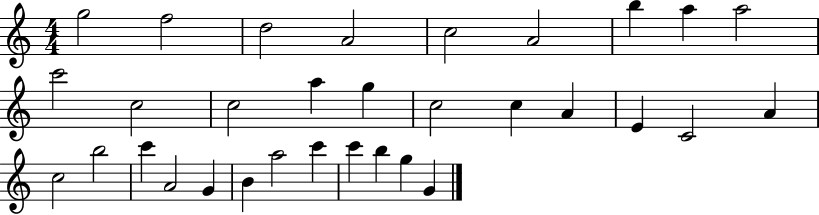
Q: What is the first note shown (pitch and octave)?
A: G5